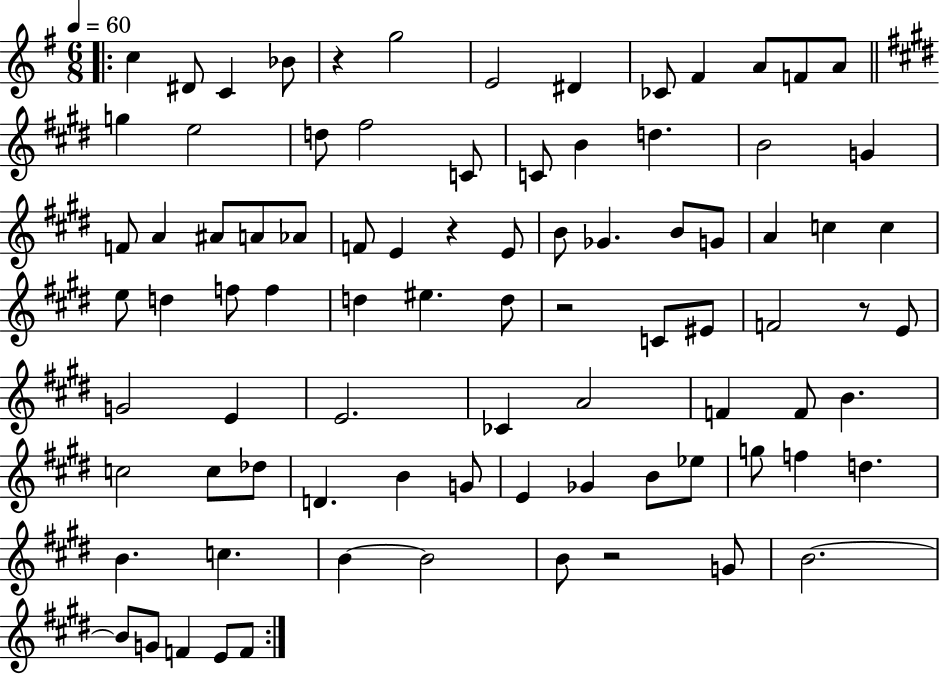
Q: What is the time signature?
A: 6/8